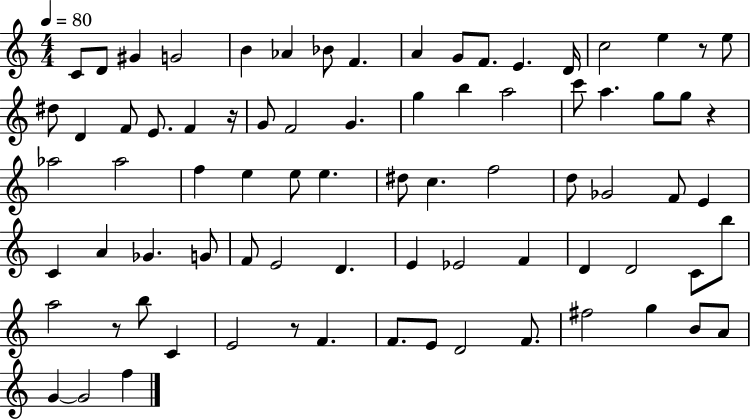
{
  \clef treble
  \numericTimeSignature
  \time 4/4
  \key c \major
  \tempo 4 = 80
  c'8 d'8 gis'4 g'2 | b'4 aes'4 bes'8 f'4. | a'4 g'8 f'8. e'4. d'16 | c''2 e''4 r8 e''8 | \break dis''8 d'4 f'8 e'8. f'4 r16 | g'8 f'2 g'4. | g''4 b''4 a''2 | c'''8 a''4. g''8 g''8 r4 | \break aes''2 aes''2 | f''4 e''4 e''8 e''4. | dis''8 c''4. f''2 | d''8 ges'2 f'8 e'4 | \break c'4 a'4 ges'4. g'8 | f'8 e'2 d'4. | e'4 ees'2 f'4 | d'4 d'2 c'8 b''8 | \break a''2 r8 b''8 c'4 | e'2 r8 f'4. | f'8. e'8 d'2 f'8. | fis''2 g''4 b'8 a'8 | \break g'4~ g'2 f''4 | \bar "|."
}